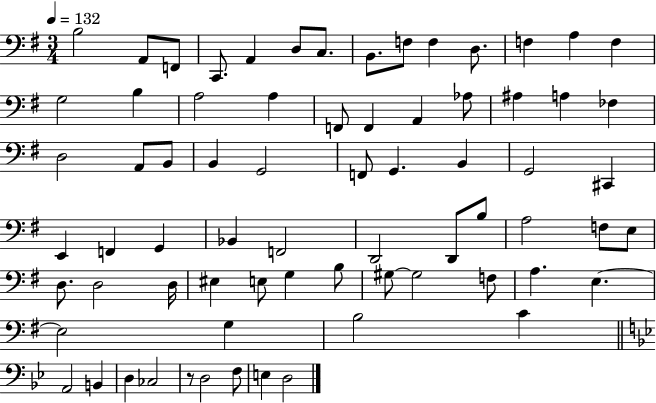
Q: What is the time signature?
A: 3/4